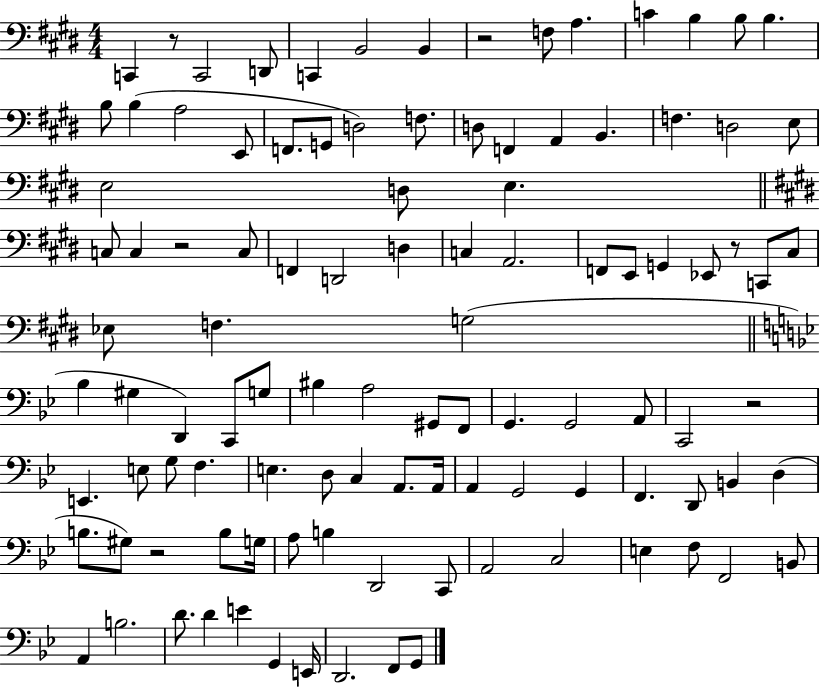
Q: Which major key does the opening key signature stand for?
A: E major